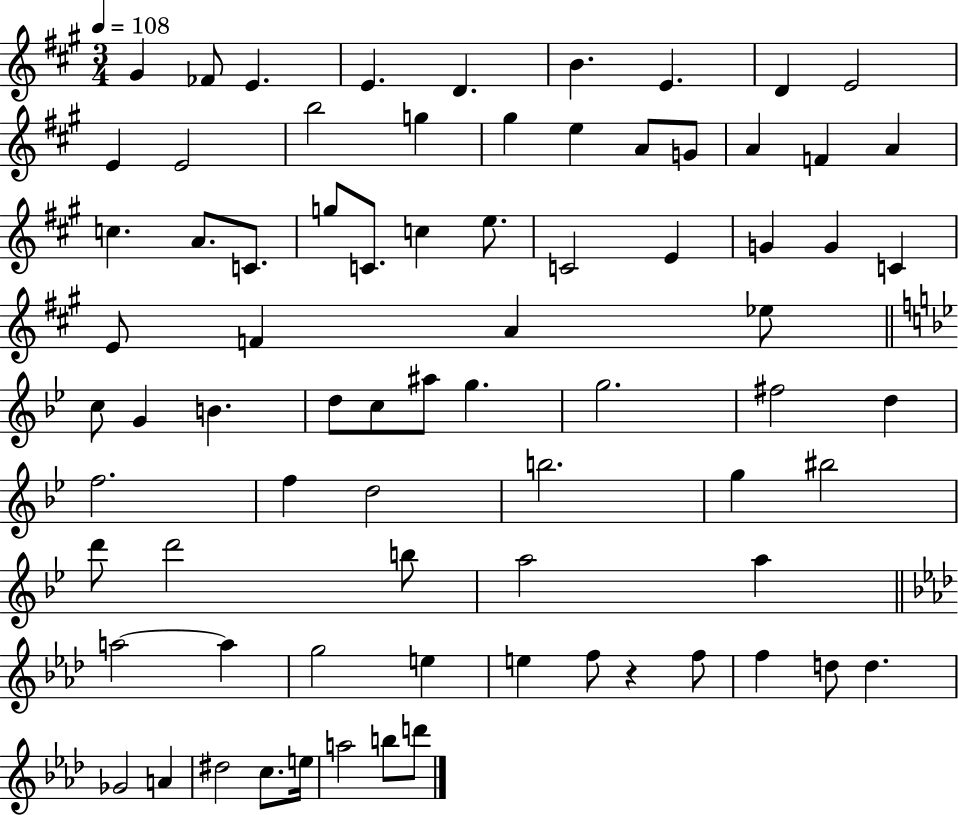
X:1
T:
M:3/4
L:1/8
Q:1/4=108
K:A
G2 _F E3 | E3 D3 | B3 E3 | D2 E4 |
E2 E4 | b4 =g2 | g2 e2 A =G | A2 =F2 A2 |
=c3 A3/2 =C3/2 | =g =C3/2 =c2 e3/2 | =C4 E2 | =G2 =G2 =C2 |
E =F2 A2 _e ||
K:Bb
c G2 =B3 | d c ^a g3 | g6 | ^f4 d2 |
f6 | f2 d4 | =b6 | g2 ^b4 |
d' d'4 =b | a4 a2 ||
K:Ab
=a4- =a2 | g4 =e2 | =e2 f z2 f | f2 =d =d3 |
_G4 =A2 | ^d4 c3/2 =e/2 | =a4 =b =d' |]